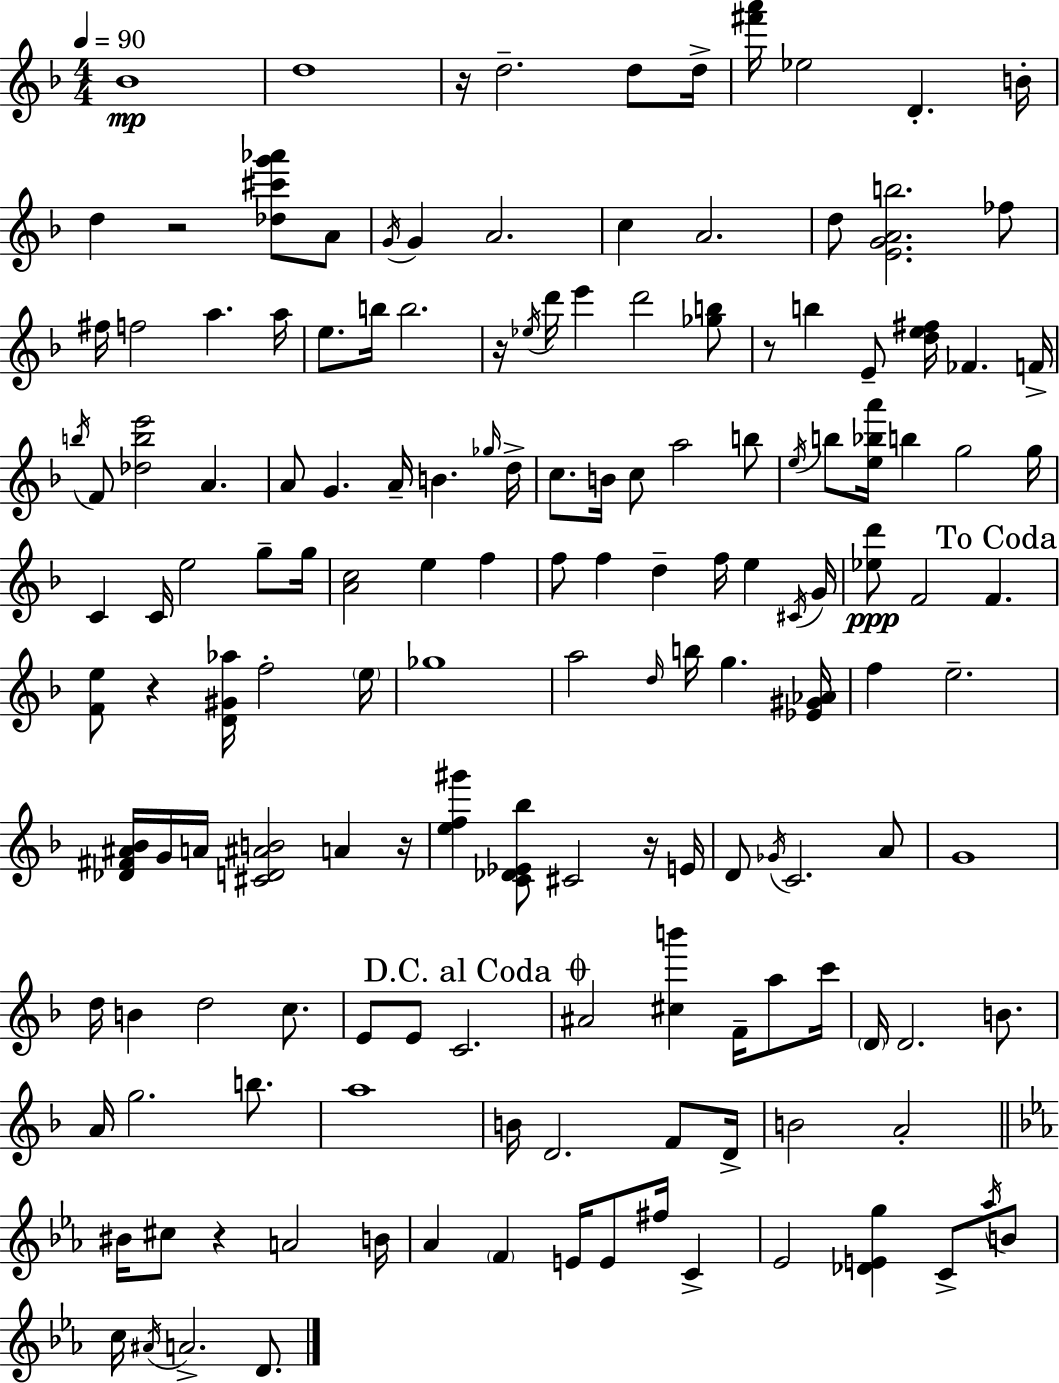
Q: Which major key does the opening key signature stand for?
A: F major